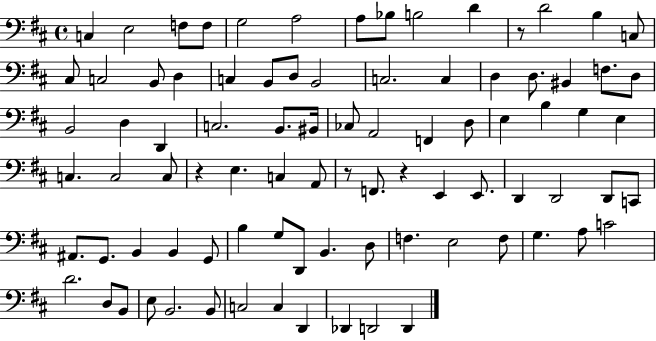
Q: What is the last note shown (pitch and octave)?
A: D2